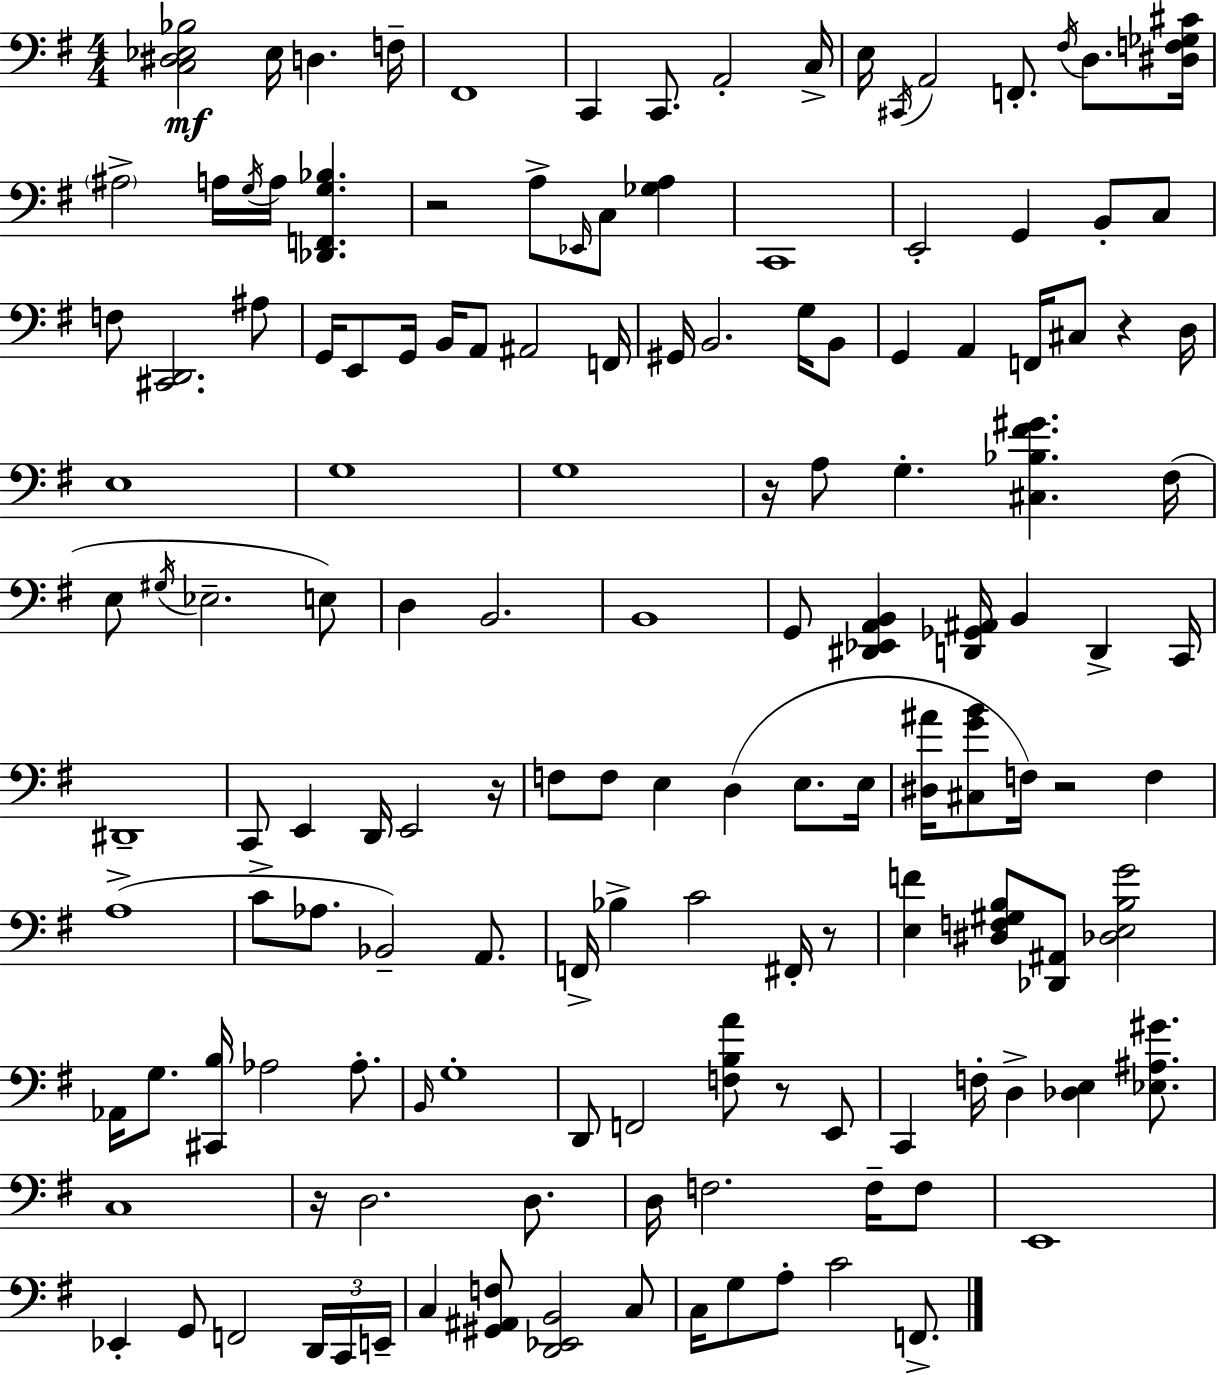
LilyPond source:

{
  \clef bass
  \numericTimeSignature
  \time 4/4
  \key g \major
  <c dis ees bes>2\mf ees16 d4. f16-- | fis,1 | c,4 c,8. a,2-. c16-> | e16 \acciaccatura { cis,16 } a,2 f,8.-. \acciaccatura { fis16 } d8. <dis f ges cis'>16 | \break \parenthesize ais2-> a16 \acciaccatura { g16 } a16 <des, f, g bes>4. | r2 a8-> \grace { ees,16 } c8 <ges a>4 | c,1 | e,2-. g,4 b,8-. c8 | \break f8 <cis, d,>2. ais8 | g,16 e,8 g,16 b,16 a,8 ais,2 f,16 | gis,16 b,2. g16 b,8 | g,4 a,4 f,16 cis8 r4 d16 | \break e1 | g1 | g1 | r16 a8 g4.-. <cis bes fis' gis'>4. fis16( | \break e8 \acciaccatura { gis16 } ees2.-- e8) | d4 b,2. | b,1 | g,8 <dis, ees, a, b,>4 <d, ges, ais,>16 b,4 d,4-> c,16 | \break dis,1-- | c,8 e,4 d,16 e,2 r16 | f8 f8 e4 d4( e8. e16 | <dis ais'>16 <cis g' b'>8 f16) r2 f4 | \break a1->( | c'8-> aes8. bes,2--) a,8. | f,16-> bes4-> c'2 fis,16-. r8 | <e f'>4 <dis f gis b>8 <des, ais,>8 <des e b g'>2 | \break aes,16 g8. <cis, b>16 aes2 aes8.-. | \grace { b,16 } g1-. | d,8 f,2 <f b a'>8 r8 e,8 | c,4 f16-. d4-> <des e>4 <ees ais gis'>8. | \break c1 | r16 d2. d8. | d16 f2. f16-- f8 | e,1 | \break ees,4-. g,8 f,2 \tuplet 3/2 { d,16 c,16 e,16-- } | c4 <gis, ais, f>8 <d, ees, b,>2 c8 | c16 g8 a8-. c'2 f,8.-> | \bar "|."
}